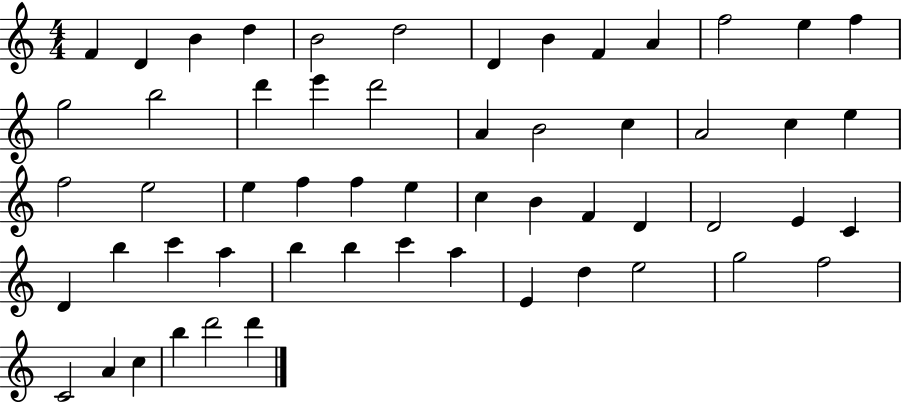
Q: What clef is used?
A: treble